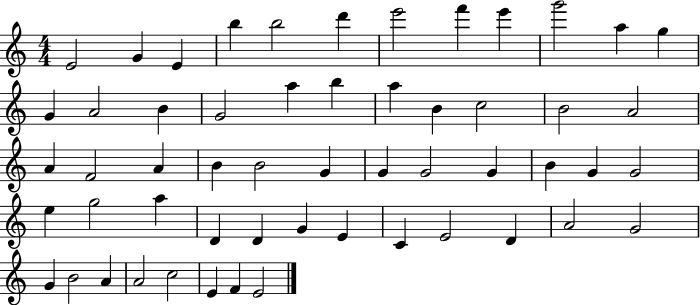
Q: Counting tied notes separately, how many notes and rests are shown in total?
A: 55